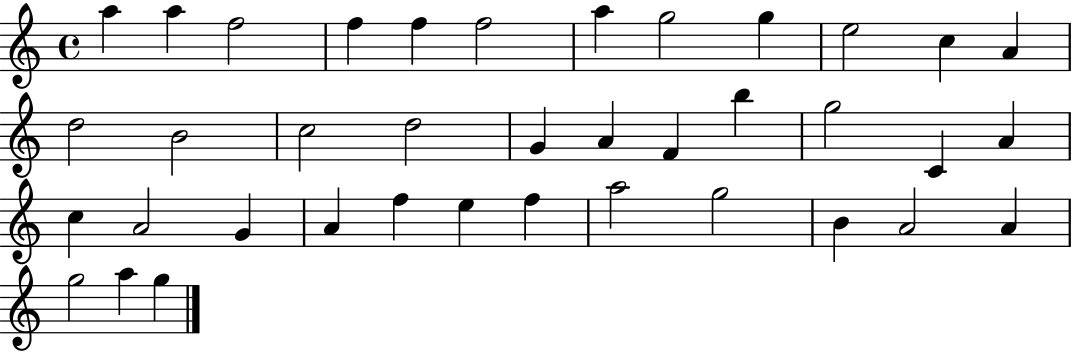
X:1
T:
M:C
L:1/8
K:C
a2 a2 f4 | f2 f2 f4 | a2 g4 g2 | e4 c2 A2 |
d4 B4 | c4 d4 | G2 A2 F2 b2 | g4 C2 A2 |
c2 A4 G2 | A2 f2 e2 f2 | a4 g4 | B2 A4 A2 |
g4 a2 g2 |]